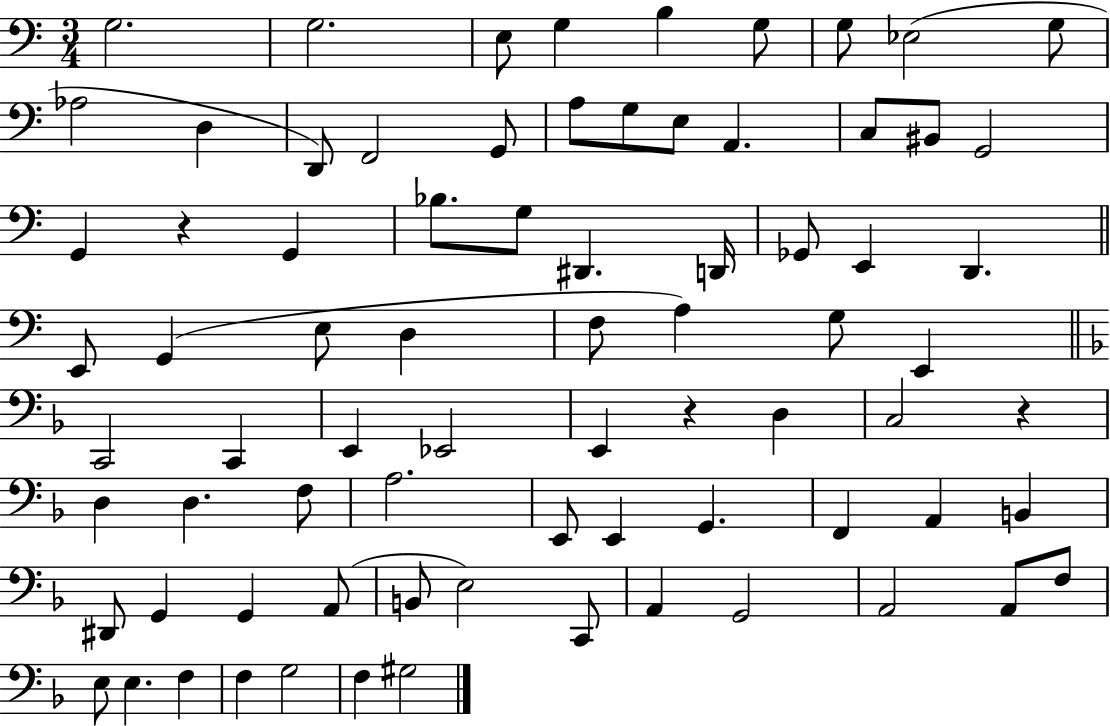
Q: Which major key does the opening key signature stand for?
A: C major